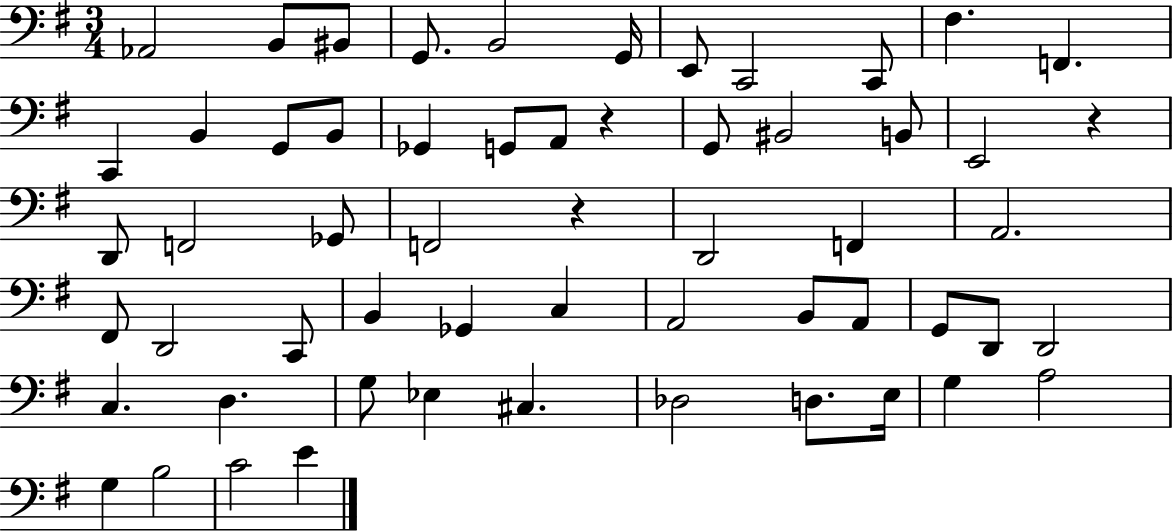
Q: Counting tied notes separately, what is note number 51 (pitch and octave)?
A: A3